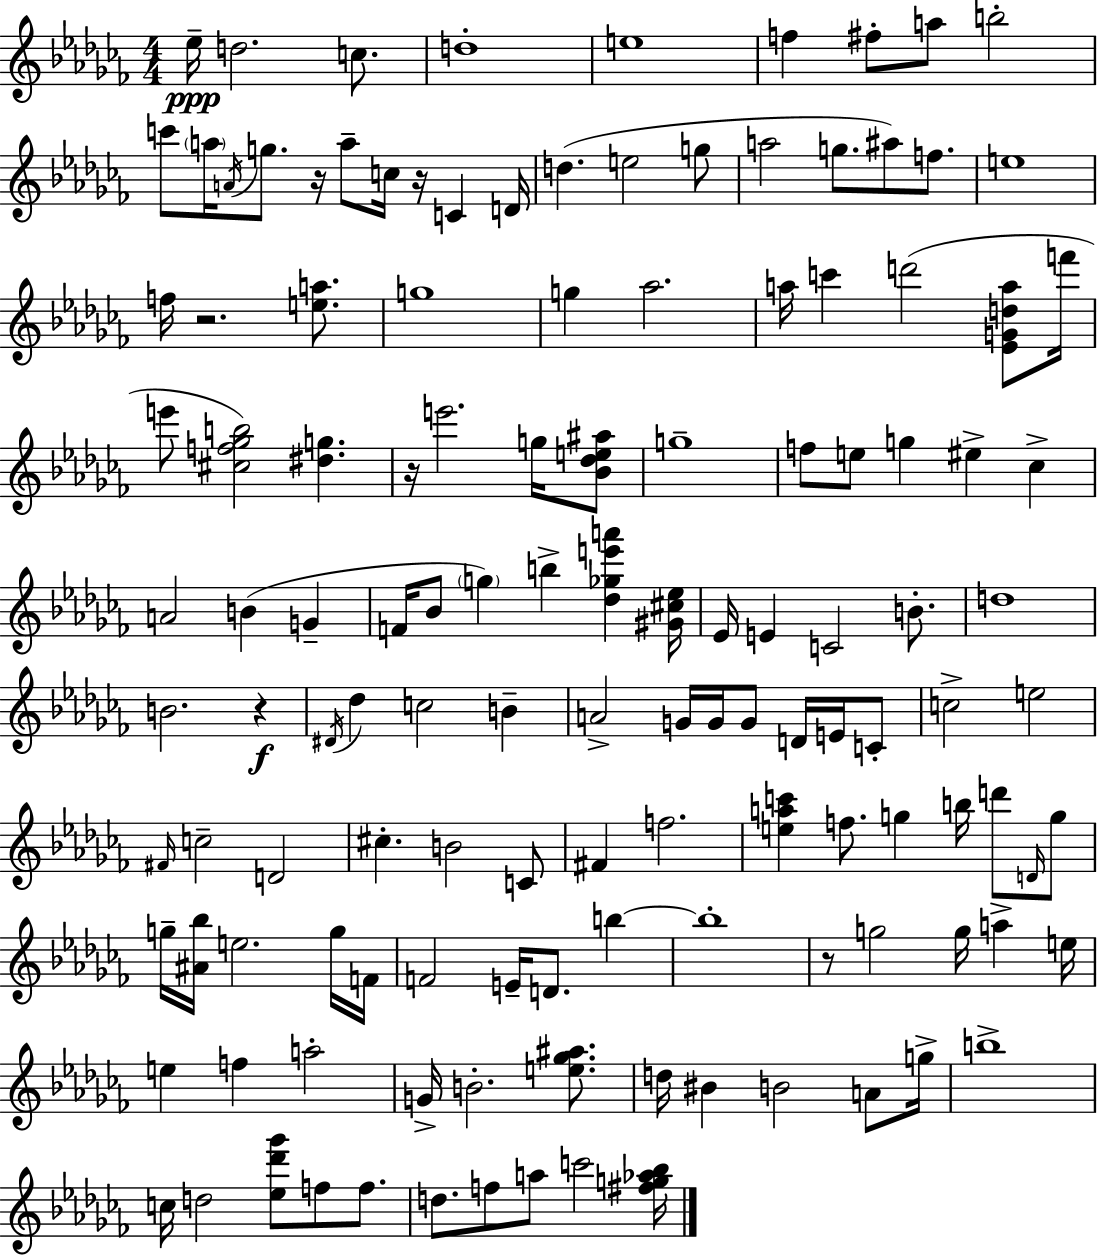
{
  \clef treble
  \numericTimeSignature
  \time 4/4
  \key aes \minor
  ees''16--\ppp d''2. c''8. | d''1-. | e''1 | f''4 fis''8-. a''8 b''2-. | \break c'''8 \parenthesize a''16 \acciaccatura { a'16 } g''8. r16 a''8-- c''16 r16 c'4 d'16 | d''4.( e''2 g''8 | a''2 g''8. ais''8) f''8. | e''1 | \break f''16 r2. <e'' a''>8. | g''1 | g''4 aes''2. | a''16 c'''4 d'''2( <ees' g' d'' a''>8 f'''16 | \break e'''8 <cis'' f'' ges'' b''>2) <dis'' g''>4. | r16 e'''2. g''16 <bes' des'' e'' ais''>8 | g''1-- | f''8 e''8 g''4 eis''4-> ces''4-> | \break a'2 b'4( g'4-- | f'16 bes'8 \parenthesize g''4) b''4-> <des'' ges'' e''' a'''>4 <gis' cis'' ees''>16 | ees'16 e'4 c'2 b'8.-. | d''1 | \break b'2. r4\f | \acciaccatura { dis'16 } des''4 c''2 b'4-- | a'2-> g'16 g'16 g'8 d'16 e'16 c'8-. | c''2-> e''2 | \break \grace { fis'16 } c''2-- d'2 | cis''4.-. b'2 c'8 | fis'4 f''2. | <e'' a'' c'''>4 f''8. g''4 b''16 d'''8 \grace { d'16 } g''8 | \break g''16-- <ais' bes''>16 e''2. g''16 f'16 | f'2 e'16-- d'8. b''4~ | b''1-. | r8 g''2 g''16 a''4-> e''16 | \break e''4 f''4 a''2-. | g'16-> b'2.-. <e'' ges'' ais''>8. | d''16 bis'4 b'2 a'8 g''16-> | b''1-> | \break c''16 d''2 <ees'' des''' ges'''>8 f''8 f''8. | d''8. f''8 a''8 c'''2 <fis'' g'' aes'' bes''>16 | \bar "|."
}